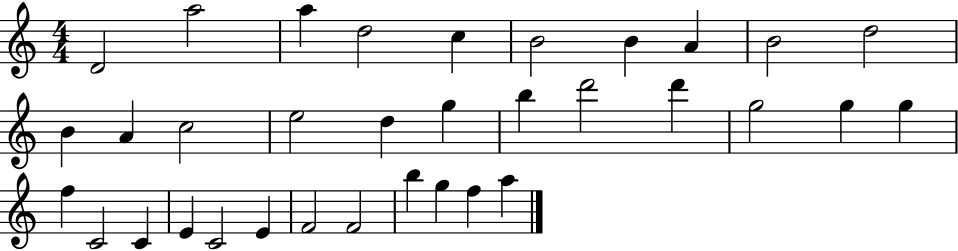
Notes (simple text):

D4/h A5/h A5/q D5/h C5/q B4/h B4/q A4/q B4/h D5/h B4/q A4/q C5/h E5/h D5/q G5/q B5/q D6/h D6/q G5/h G5/q G5/q F5/q C4/h C4/q E4/q C4/h E4/q F4/h F4/h B5/q G5/q F5/q A5/q